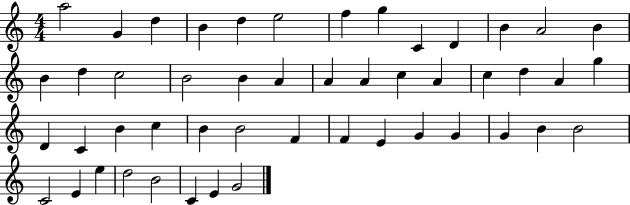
{
  \clef treble
  \numericTimeSignature
  \time 4/4
  \key c \major
  a''2 g'4 d''4 | b'4 d''4 e''2 | f''4 g''4 c'4 d'4 | b'4 a'2 b'4 | \break b'4 d''4 c''2 | b'2 b'4 a'4 | a'4 a'4 c''4 a'4 | c''4 d''4 a'4 g''4 | \break d'4 c'4 b'4 c''4 | b'4 b'2 f'4 | f'4 e'4 g'4 g'4 | g'4 b'4 b'2 | \break c'2 e'4 e''4 | d''2 b'2 | c'4 e'4 g'2 | \bar "|."
}